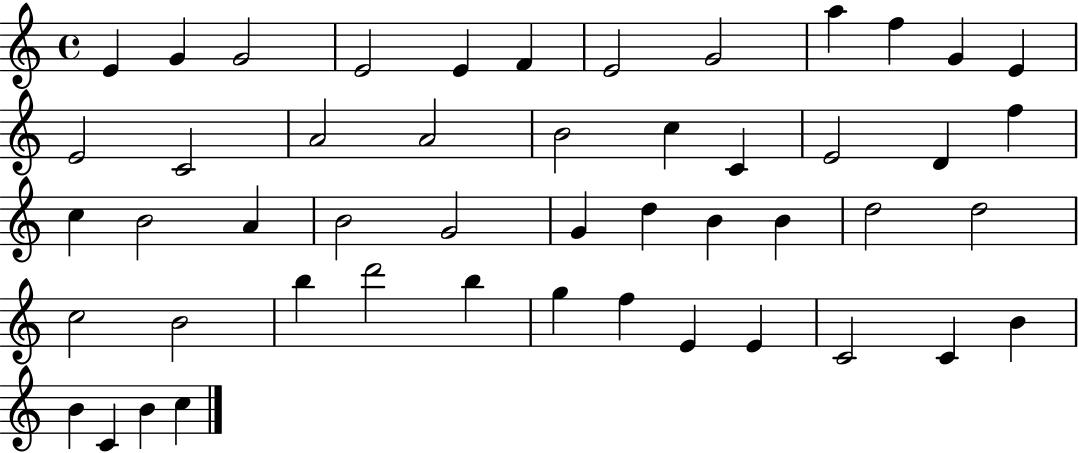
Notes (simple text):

E4/q G4/q G4/h E4/h E4/q F4/q E4/h G4/h A5/q F5/q G4/q E4/q E4/h C4/h A4/h A4/h B4/h C5/q C4/q E4/h D4/q F5/q C5/q B4/h A4/q B4/h G4/h G4/q D5/q B4/q B4/q D5/h D5/h C5/h B4/h B5/q D6/h B5/q G5/q F5/q E4/q E4/q C4/h C4/q B4/q B4/q C4/q B4/q C5/q